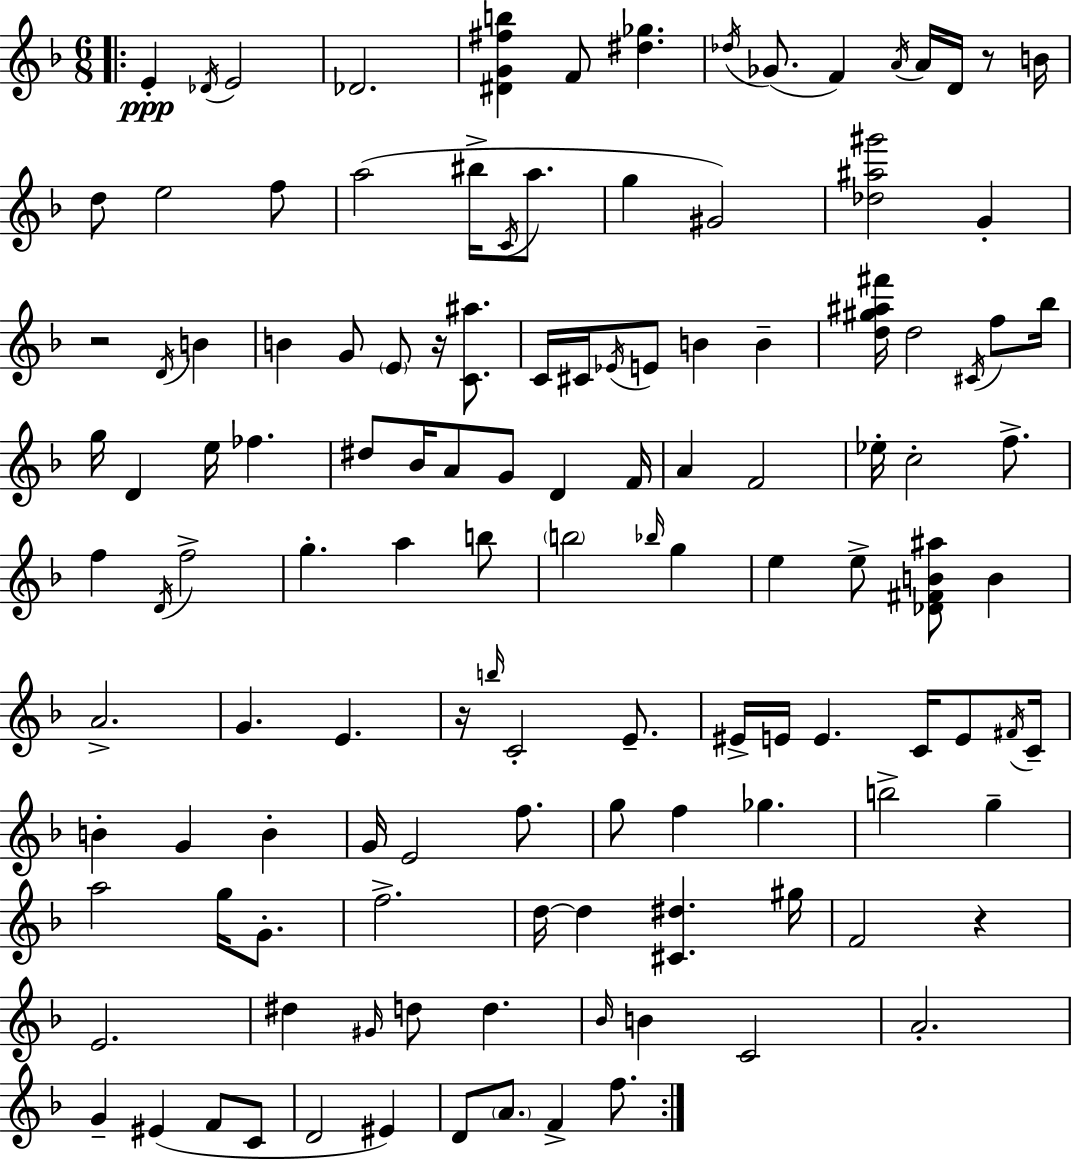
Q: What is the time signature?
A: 6/8